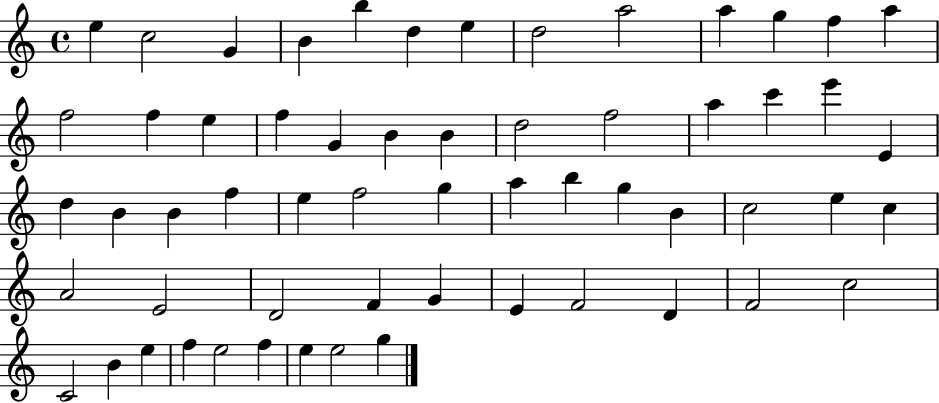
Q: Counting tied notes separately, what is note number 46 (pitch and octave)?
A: E4